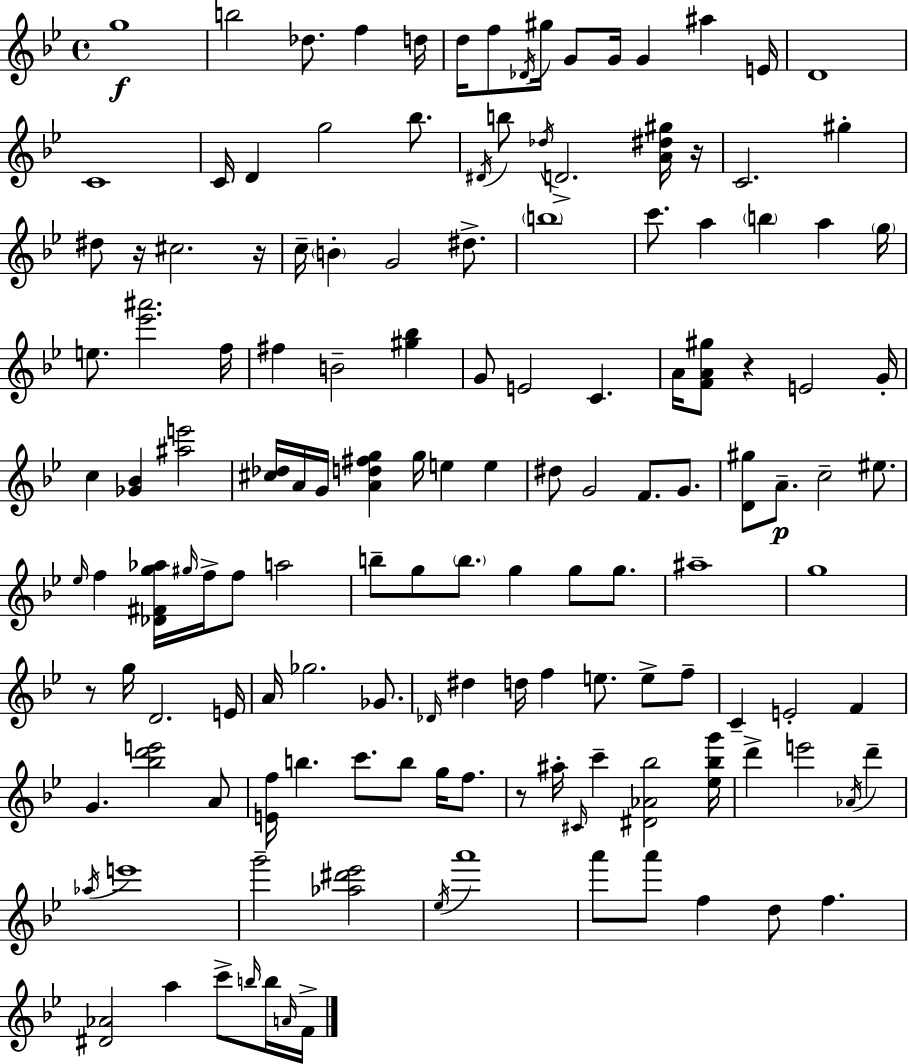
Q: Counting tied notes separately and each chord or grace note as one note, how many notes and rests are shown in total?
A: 143